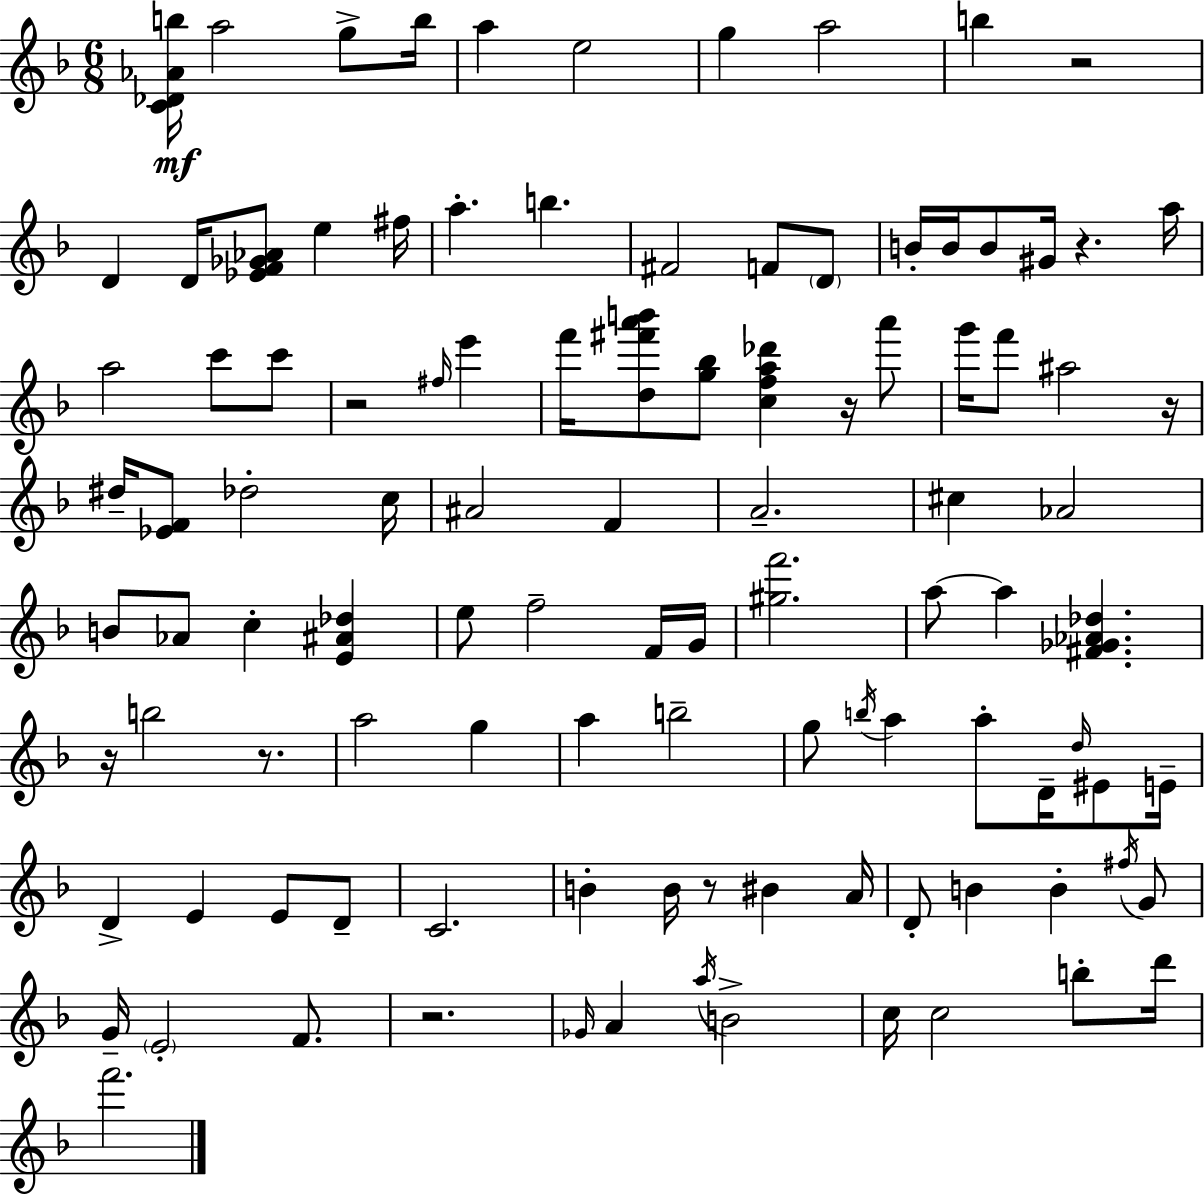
{
  \clef treble
  \numericTimeSignature
  \time 6/8
  \key f \major
  <c' des' aes' b''>16\mf a''2 g''8-> b''16 | a''4 e''2 | g''4 a''2 | b''4 r2 | \break d'4 d'16 <ees' f' ges' aes'>8 e''4 fis''16 | a''4.-. b''4. | fis'2 f'8 \parenthesize d'8 | b'16-. b'16 b'8 gis'16 r4. a''16 | \break a''2 c'''8 c'''8 | r2 \grace { fis''16 } e'''4 | f'''16 <d'' fis''' a''' b'''>8 <g'' bes''>8 <c'' f'' a'' des'''>4 r16 a'''8 | g'''16 f'''8 ais''2 r16 | \break dis''16-- <ees' f'>8 des''2-. c''16 | ais'2 f'4 | a'2.-- | cis''4 aes'2 | \break b'8 aes'8 c''4-. <e' ais' des''>4 | e''8 f''2-- f'16 g'16 | <gis'' f'''>2. | a''8~ a''4 <fis' ges' aes' des''>4. | \break r16 b''2 r8. | a''2 g''4 | a''4 b''2-- | g''8 \acciaccatura { b''16 } a''4 a''8-. d'16-- \grace { d''16 } eis'8 e'16-- | \break d'4-> e'4 e'8 d'8-- | c'2. | b'4-. b'16 r8 bis'4 a'16 | d'8-. b'4 b'4-. \acciaccatura { fis''16 } g'8 | \break g'16-- \parenthesize e'2-. f'8. | r2. | \grace { ges'16 } a'4 \acciaccatura { a''16 } b'2-> | c''16 c''2 b''8-. d'''16 | \break f'''2. | \bar "|."
}